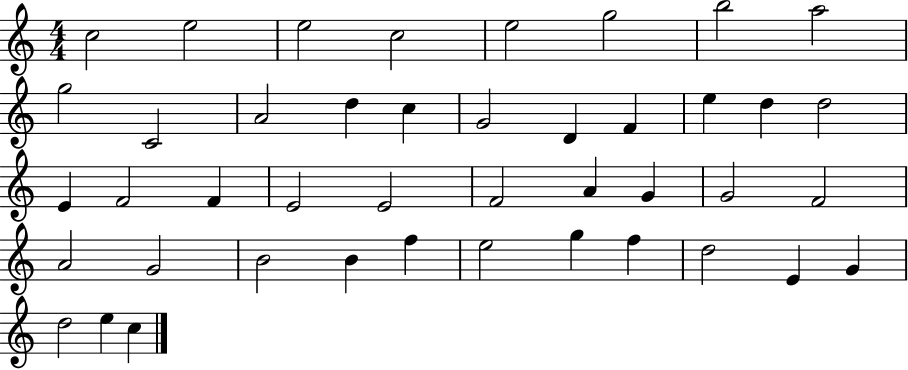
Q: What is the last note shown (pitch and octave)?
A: C5